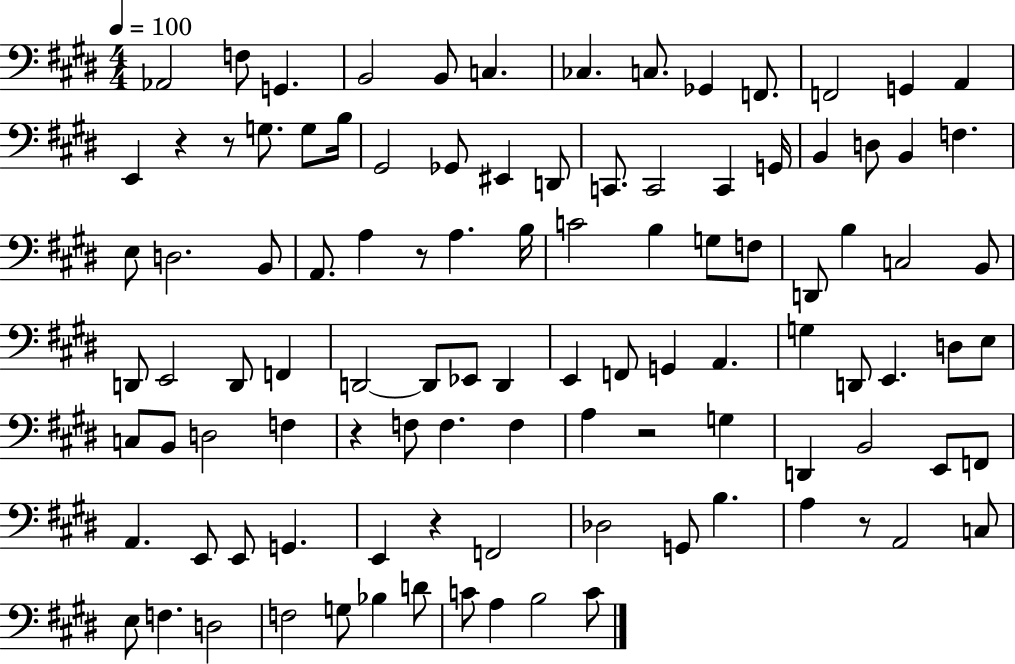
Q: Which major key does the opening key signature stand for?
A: E major